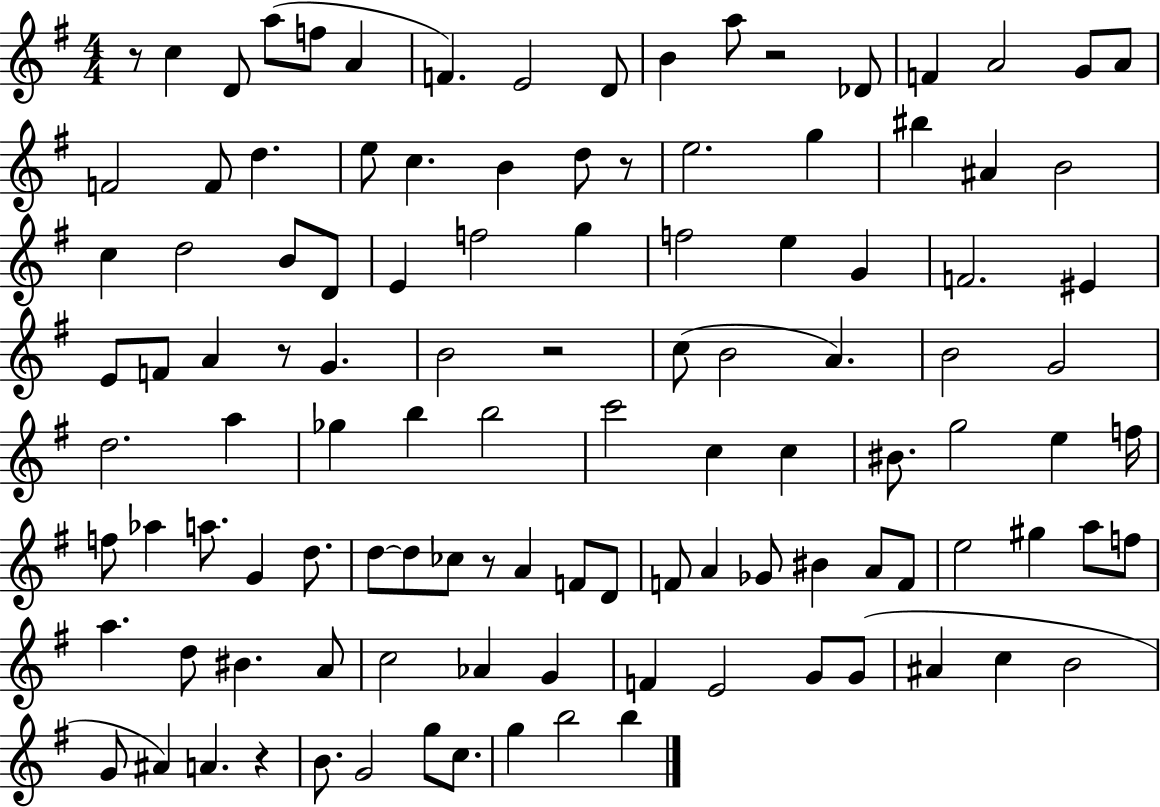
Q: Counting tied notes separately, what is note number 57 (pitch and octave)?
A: C5